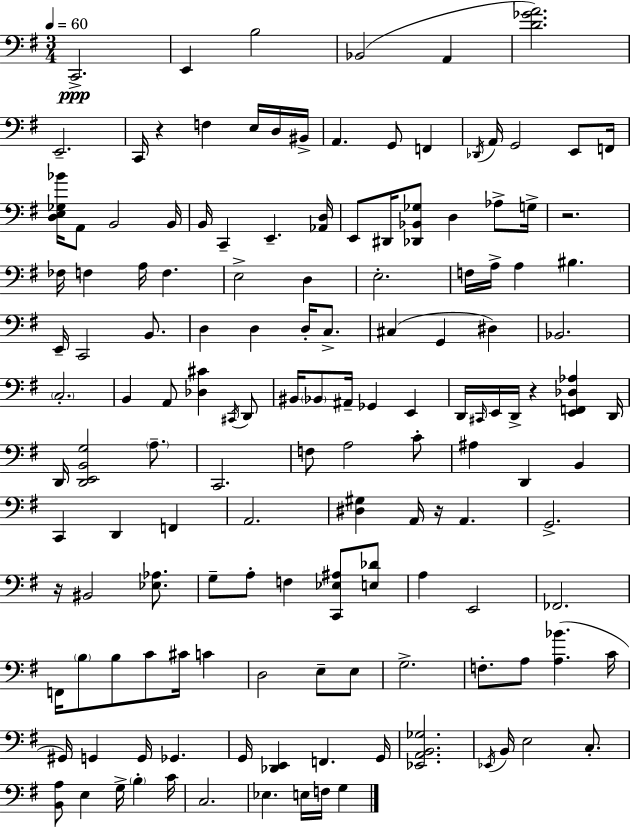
{
  \clef bass
  \numericTimeSignature
  \time 3/4
  \key e \minor
  \tempo 4 = 60
  c,2.->\ppp | e,4 b2 | bes,2( a,4 | <d' ges' a'>2.) | \break e,2.-- | c,16 r4 f4 e16 d16 bis,16-> | a,4. g,8 f,4 | \acciaccatura { des,16 } a,16 g,2 e,8 f,16 | \break <d e ges bes'>16 a,8 b,2 b,16 | b,16 c,4-- e,4.-- <aes, d>16 | e,8 dis,16 <des, bes, ges>8 d4 aes8-> g16-> | r2. | \break fes16 f4 a16 f4. | e2-> d4 | e2.-. | f16 a16-> a4 bis4. | \break e,16-- c,2 b,8. | d4 d4 d16-. c8.-> | cis4( g,4 dis4) | bes,2. | \break \parenthesize c2.-. | b,4 a,8 <des cis'>4 \acciaccatura { cis,16 } d,8 | bis,16 \parenthesize bes,8 ais,16-- ges,4 e,4 | d,16 \grace { cis,16 } e,16 d,16-> r4 <e, f, des aes>4 d,16 | \break d,16 <d, e, b, g>2 \parenthesize a8.-- | c,2. | f8 a2 c'8-. | ais4 d,4 b,4 | \break c,4 d,4 f,4 | a,2. | <dis gis>4 a,16 r16 a,4. | g,2.-> | \break r16 bis,2 <ees aes>8. | g8-- a8-. f4 <c, ees ais>8 <e des'>8 | a4 e,2 | fes,2. | \break f,16 \parenthesize b8 b8 c'8 cis'16 c'4 | d2 e8-- e8 | g2.-> | f8.-. a8 <a bes'>4.( c'16 | \break gis,16) g,4 g,16 ges,4. | g,16 <des, e,>4 f,4. g,16 | <ees, a, b, ges>2. | \acciaccatura { ees,16 } b,16 e2 c8.-. | \break <b, a>8 e4 g16-> \parenthesize b4-. c'16 | c2. | ees4. e16 f16 g4 | \bar "|."
}